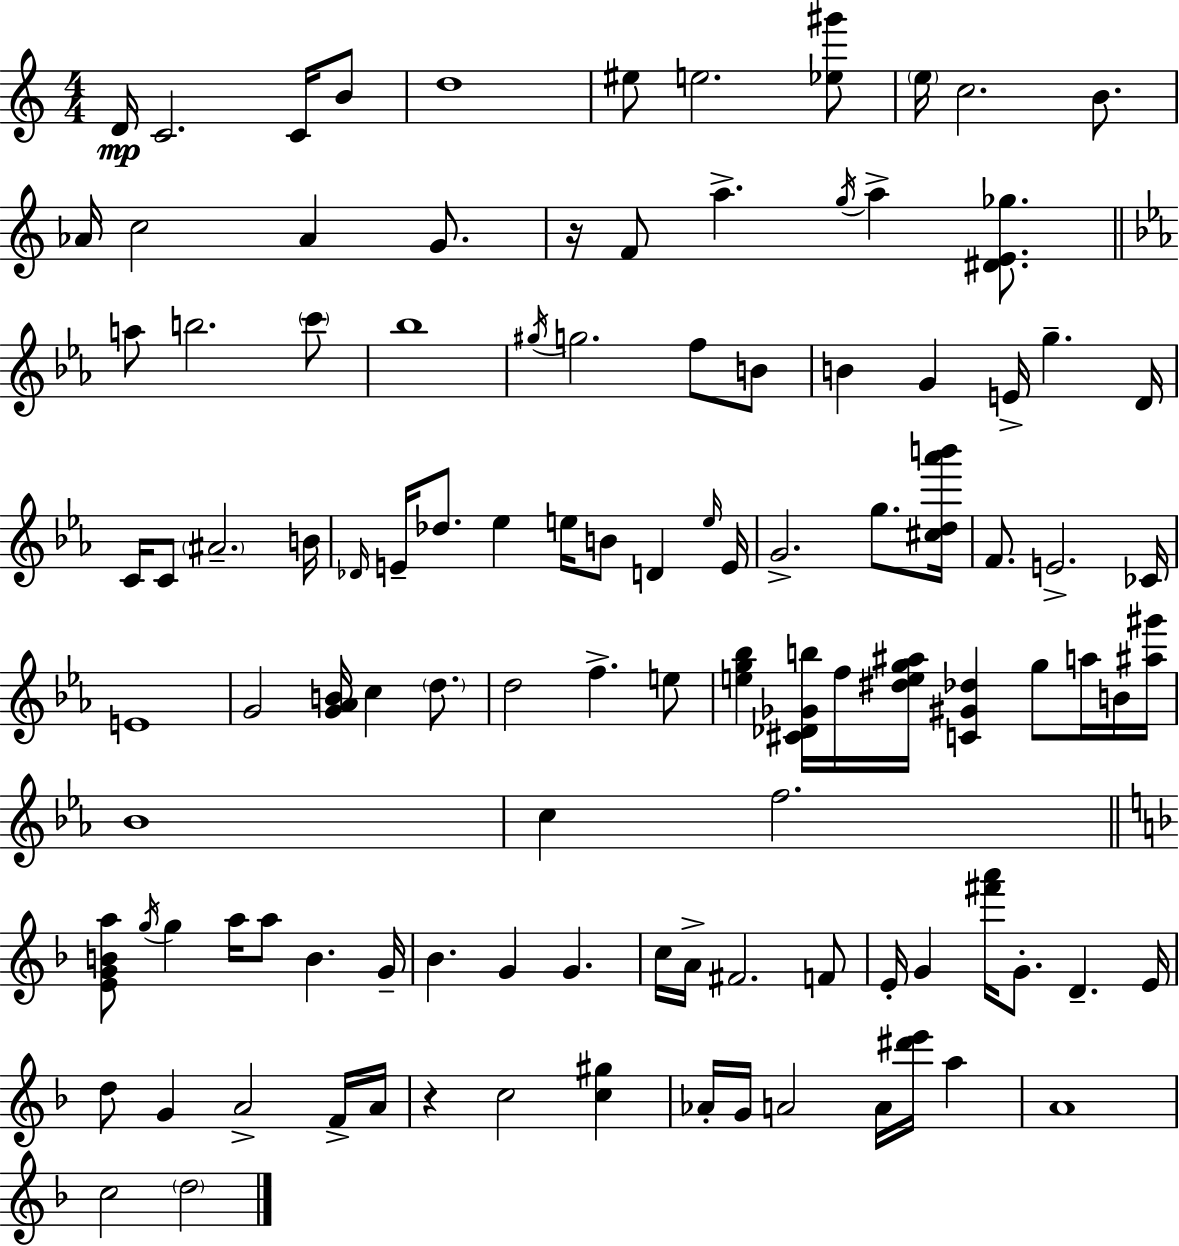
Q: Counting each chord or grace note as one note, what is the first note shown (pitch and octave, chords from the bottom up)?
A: D4